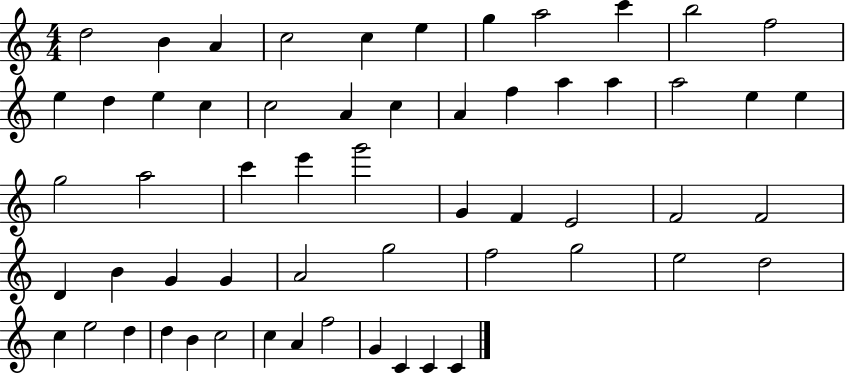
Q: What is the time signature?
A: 4/4